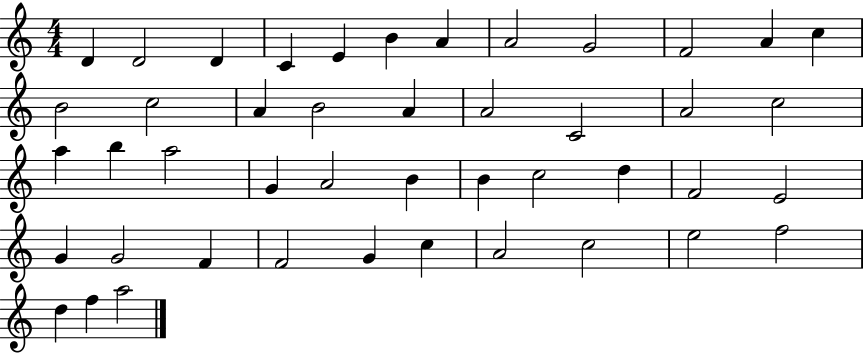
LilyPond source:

{
  \clef treble
  \numericTimeSignature
  \time 4/4
  \key c \major
  d'4 d'2 d'4 | c'4 e'4 b'4 a'4 | a'2 g'2 | f'2 a'4 c''4 | \break b'2 c''2 | a'4 b'2 a'4 | a'2 c'2 | a'2 c''2 | \break a''4 b''4 a''2 | g'4 a'2 b'4 | b'4 c''2 d''4 | f'2 e'2 | \break g'4 g'2 f'4 | f'2 g'4 c''4 | a'2 c''2 | e''2 f''2 | \break d''4 f''4 a''2 | \bar "|."
}